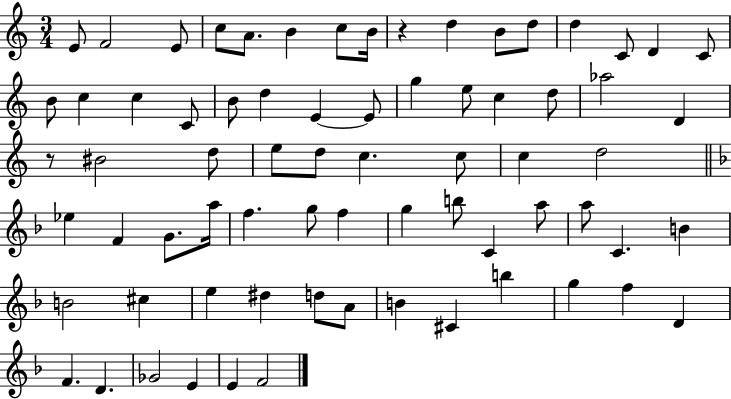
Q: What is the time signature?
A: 3/4